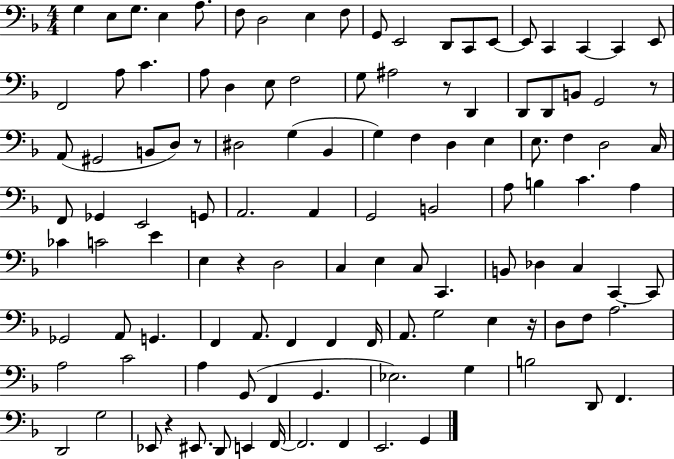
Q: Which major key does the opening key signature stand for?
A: F major